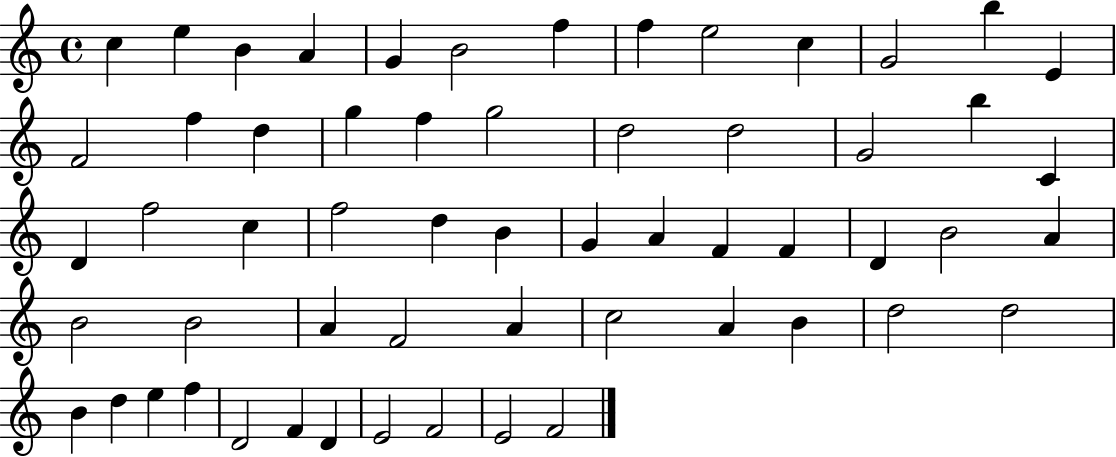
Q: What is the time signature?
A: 4/4